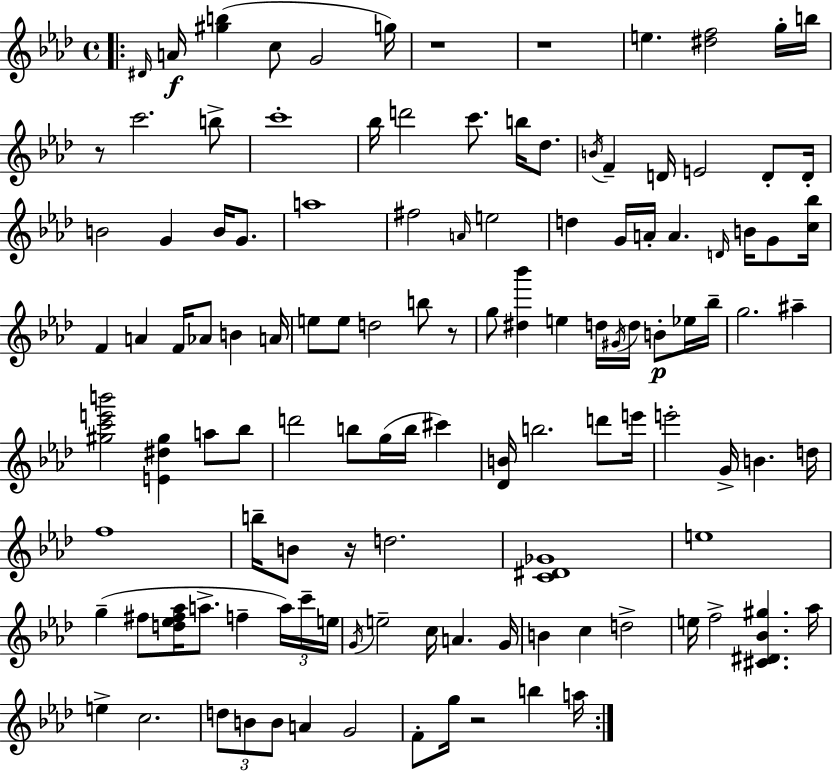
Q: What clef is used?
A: treble